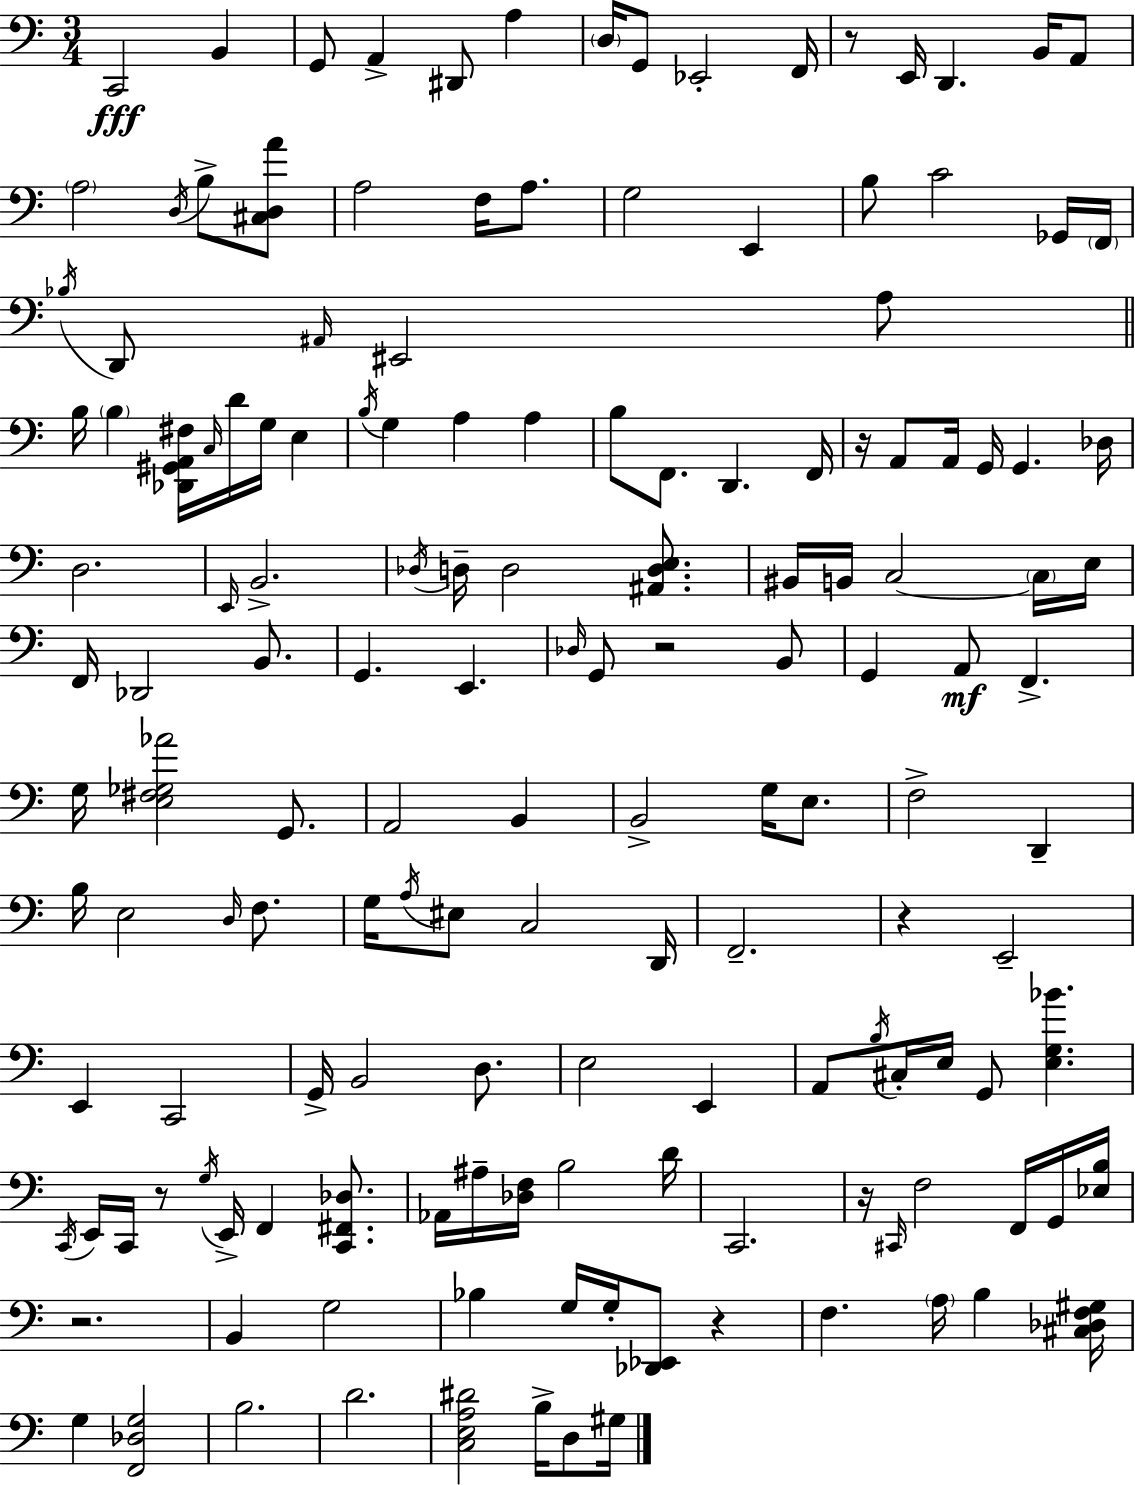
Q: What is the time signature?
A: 3/4